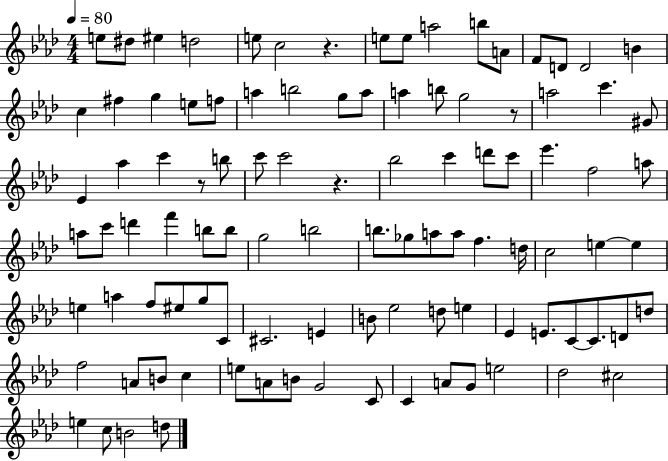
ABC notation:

X:1
T:
M:4/4
L:1/8
Q:1/4=80
K:Ab
=e ^d ^e2 =d4 | =e c4 z3 | =e =e =a4 =b =A | F =D =D4 =B2 |
c2 ^f2 g2 =e =f | =a2 =b4 g =a | =a2 =b g4 z | =a4 c'3 ^G |
E2 a2 c'2 z =b | c' c'4 z3 | b4 c'2 =d' c' | e'3 f4 =a |
=a c' =d'2 f'2 =b =b | g4 =b4 | =b3/2 _g =a =a f3 =d/2 | c4 =e2- =e2 |
=e2 =a2 f ^e g C | ^C6 =E2 | =B e4 =d =e2 | E2 =E3/2 C- C3/2 =D =d |
f4 =A =B c2 | =e =A =B G4 C | C2 =A G =e4 | d4 ^c4 |
=e2 c =B4 =d |]